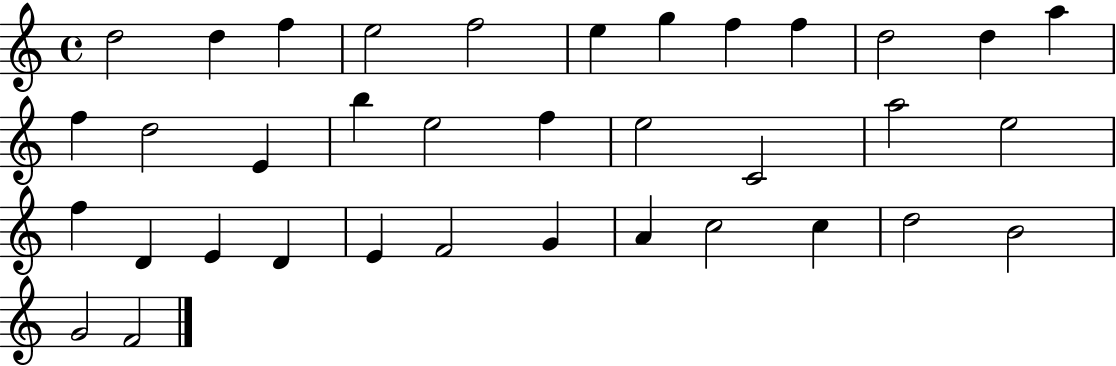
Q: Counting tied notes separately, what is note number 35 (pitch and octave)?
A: G4